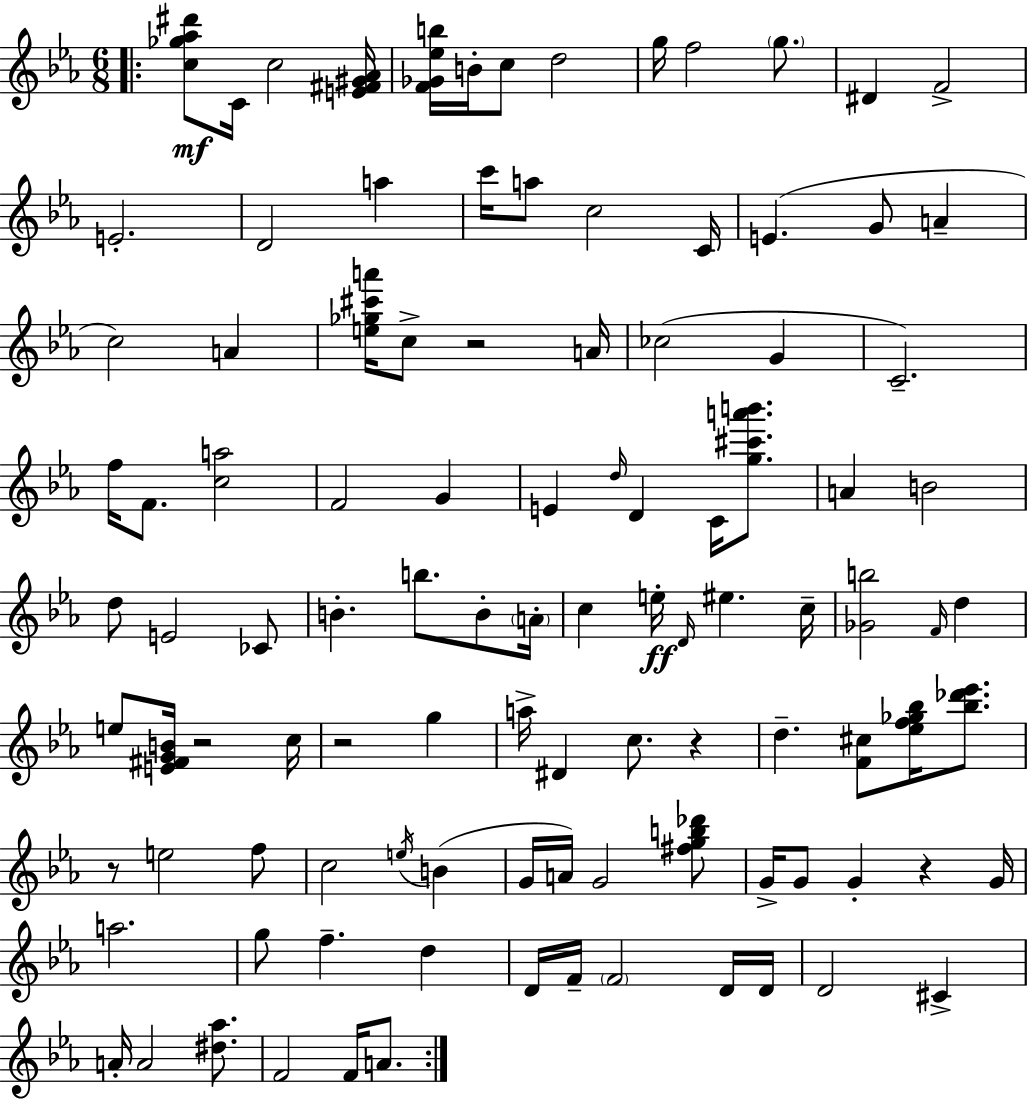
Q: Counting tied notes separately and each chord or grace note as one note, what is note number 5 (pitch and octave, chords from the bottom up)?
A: [F4,Gb4,Eb5,B5]